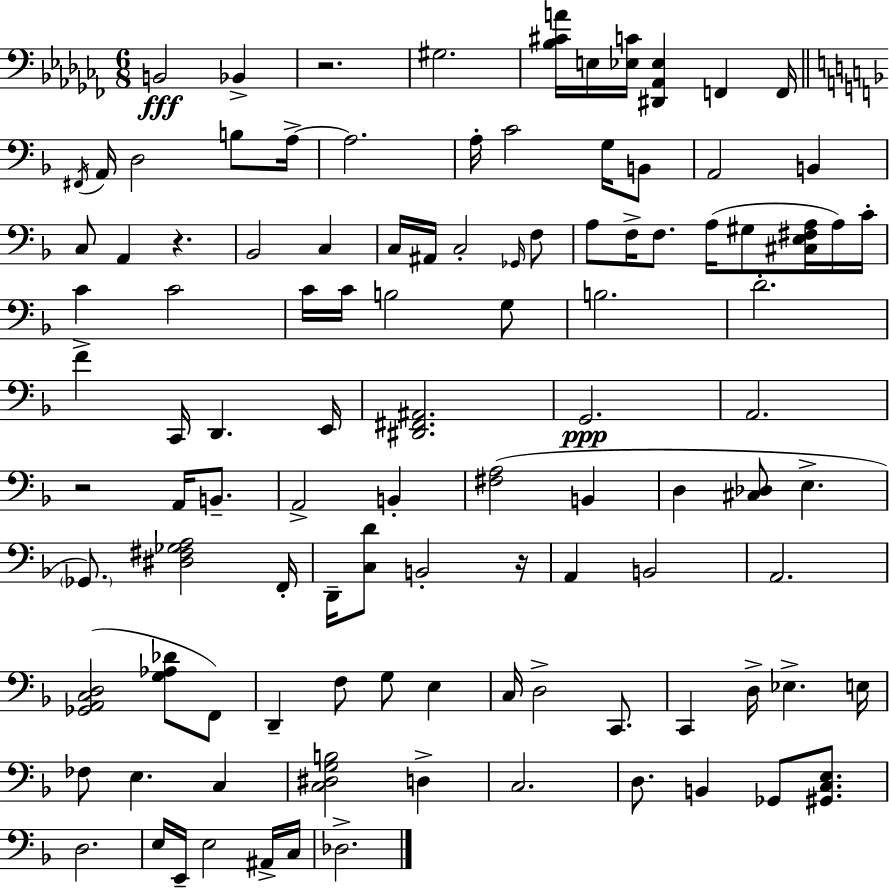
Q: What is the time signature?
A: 6/8